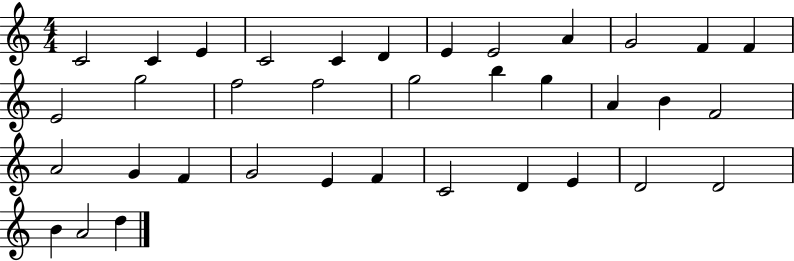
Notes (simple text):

C4/h C4/q E4/q C4/h C4/q D4/q E4/q E4/h A4/q G4/h F4/q F4/q E4/h G5/h F5/h F5/h G5/h B5/q G5/q A4/q B4/q F4/h A4/h G4/q F4/q G4/h E4/q F4/q C4/h D4/q E4/q D4/h D4/h B4/q A4/h D5/q